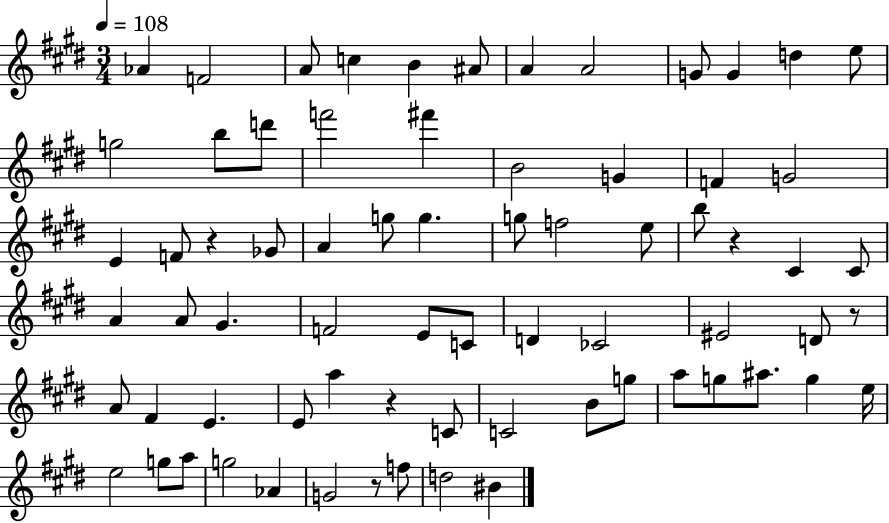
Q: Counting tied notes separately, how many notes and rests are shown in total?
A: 71